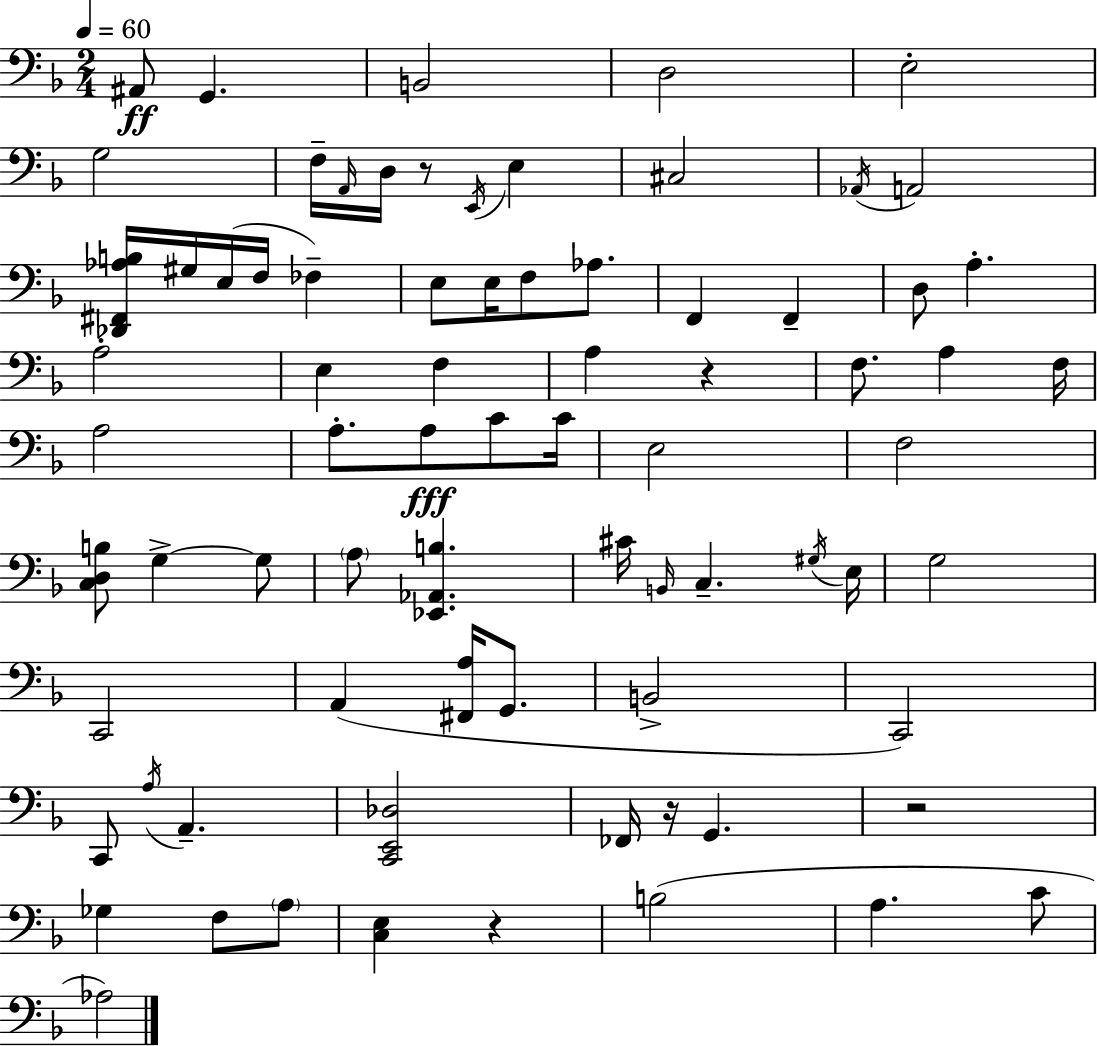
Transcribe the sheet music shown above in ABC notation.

X:1
T:
M:2/4
L:1/8
Q:1/4=60
K:F clef=bass
!ff!^A,, G,,3 | =B,,4 | D,4 | .E,4 |
G,4 | !tenuto!F,/2 {A,,/2} D,/2 z {/E,,/2} E,2 | ^C,4 | {/_A,,/2} =A,,4 |
[_D,,^F,,_A,=B,]/2 ^G,/2 (E,/2 =F,/2 !tenuto!_F,2) | E, E,/2 F, _A,3/2 | F,,2 !tenuto!F,,2 | D, .A,3 |
.A,4 | E,2 F,2 | A,2 z2 | F,3/2 A,2 F,/2 |
A,4 | .A,3/2 !fff!A, C C/2 | E,4 | F,4 |
[C,D,=B,] !accent!G,2- G, | A, [_E,,_A,,=B,]3 | ^C/2 {=B,,/2} !tenuto!=C,3 {/^G,/2} E,/2 | G,4 |
C,,4 | (A,,2 [^F,,A,]/2 G,,3/2 | !accent!=B,,4 | C,,4) |
C,, {/A,/2} !tenuto!A,,3 | [C,,E,,_D,]4 | _F,,/2 z/2 G,,3 | z4 |
_G,2 F, A, | [C,E,]2 z2 | (=B,4 | A,3 C |
_A,4) |]